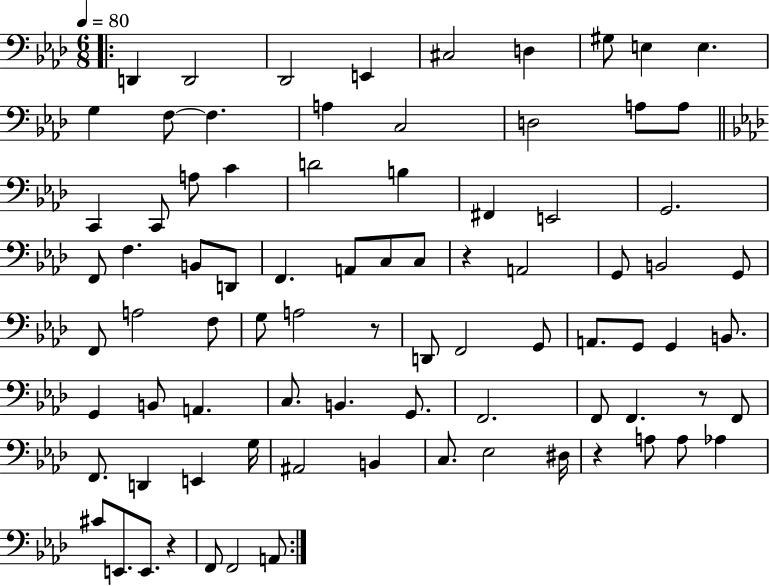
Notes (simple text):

D2/q D2/h Db2/h E2/q C#3/h D3/q G#3/e E3/q E3/q. G3/q F3/e F3/q. A3/q C3/h D3/h A3/e A3/e C2/q C2/e A3/e C4/q D4/h B3/q F#2/q E2/h G2/h. F2/e F3/q. B2/e D2/e F2/q. A2/e C3/e C3/e R/q A2/h G2/e B2/h G2/e F2/e A3/h F3/e G3/e A3/h R/e D2/e F2/h G2/e A2/e. G2/e G2/q B2/e. G2/q B2/e A2/q. C3/e. B2/q. G2/e. F2/h. F2/e F2/q. R/e F2/e F2/e. D2/q E2/q G3/s A#2/h B2/q C3/e. Eb3/h D#3/s R/q A3/e A3/e Ab3/q C#4/e E2/e. E2/e. R/q F2/e F2/h A2/e